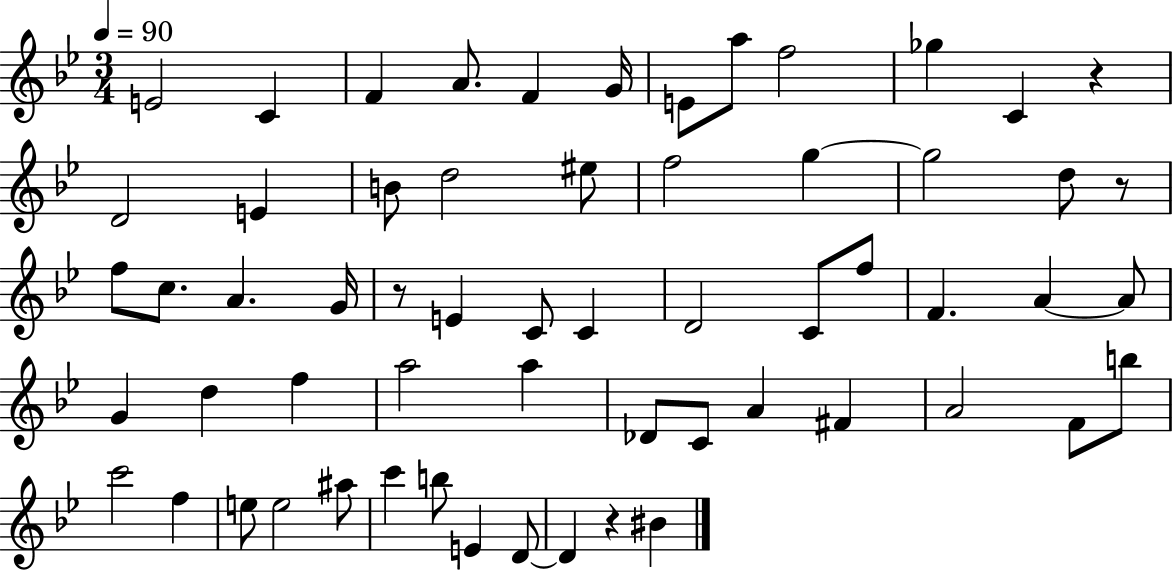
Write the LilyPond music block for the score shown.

{
  \clef treble
  \numericTimeSignature
  \time 3/4
  \key bes \major
  \tempo 4 = 90
  e'2 c'4 | f'4 a'8. f'4 g'16 | e'8 a''8 f''2 | ges''4 c'4 r4 | \break d'2 e'4 | b'8 d''2 eis''8 | f''2 g''4~ | g''2 d''8 r8 | \break f''8 c''8. a'4. g'16 | r8 e'4 c'8 c'4 | d'2 c'8 f''8 | f'4. a'4~ a'8 | \break g'4 d''4 f''4 | a''2 a''4 | des'8 c'8 a'4 fis'4 | a'2 f'8 b''8 | \break c'''2 f''4 | e''8 e''2 ais''8 | c'''4 b''8 e'4 d'8~ | d'4 r4 bis'4 | \break \bar "|."
}